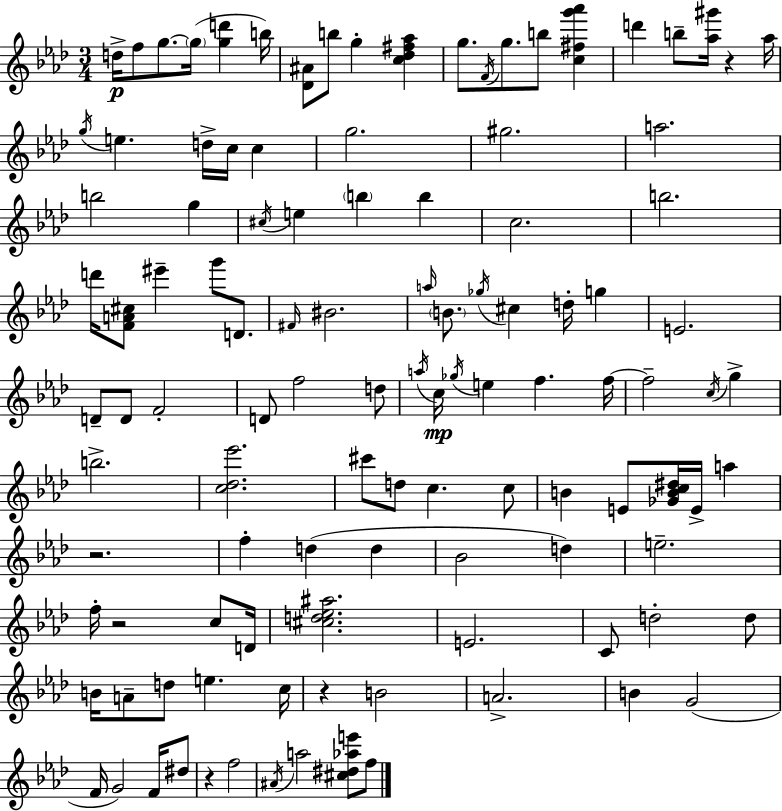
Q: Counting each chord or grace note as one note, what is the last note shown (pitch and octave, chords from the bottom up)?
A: F5